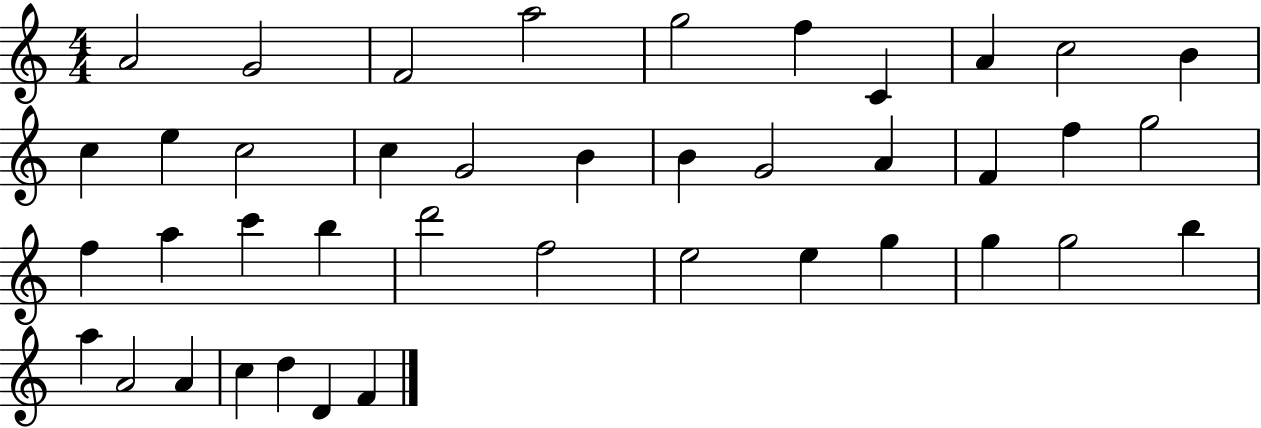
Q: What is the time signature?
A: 4/4